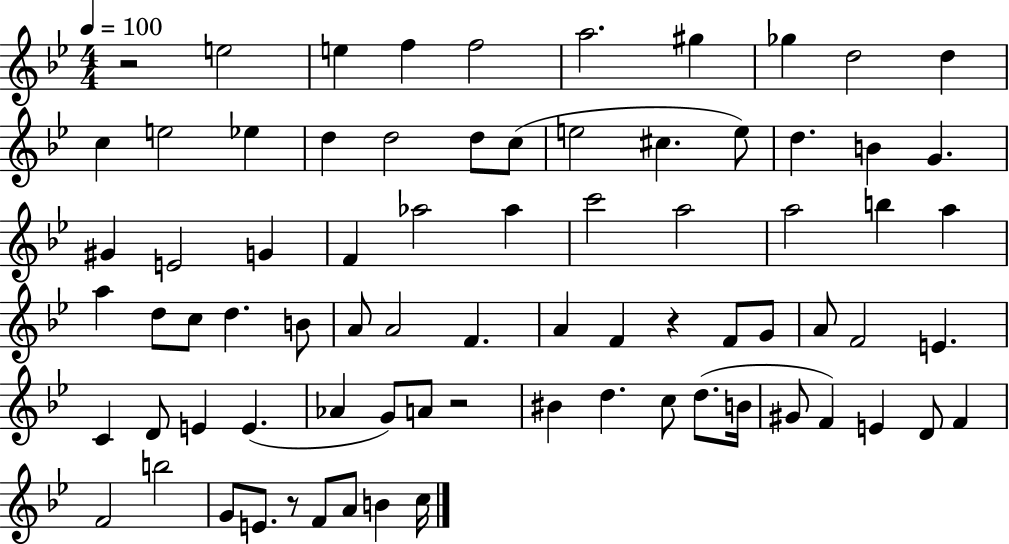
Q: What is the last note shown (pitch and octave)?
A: C5